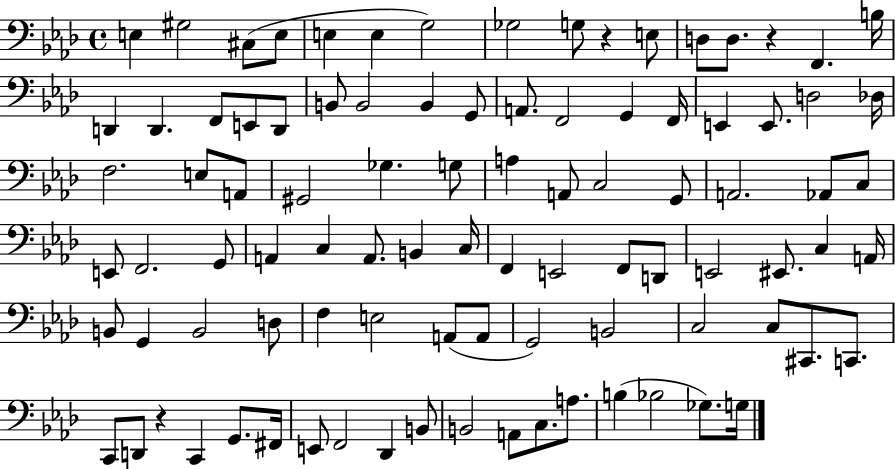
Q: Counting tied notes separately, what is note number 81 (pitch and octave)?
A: F2